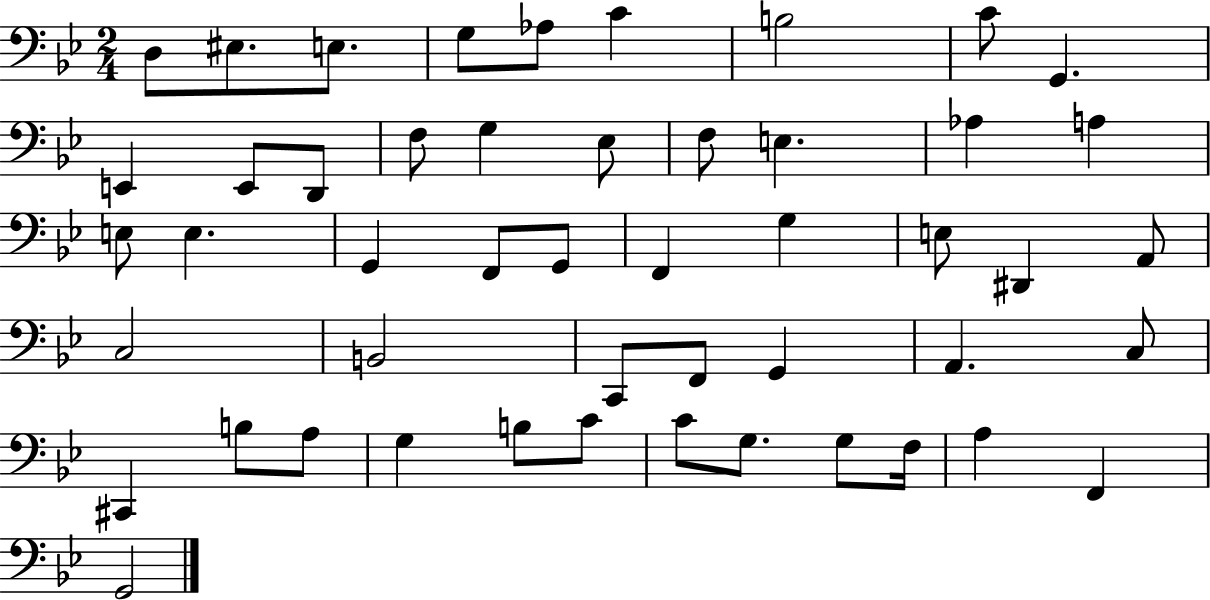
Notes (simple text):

D3/e E#3/e. E3/e. G3/e Ab3/e C4/q B3/h C4/e G2/q. E2/q E2/e D2/e F3/e G3/q Eb3/e F3/e E3/q. Ab3/q A3/q E3/e E3/q. G2/q F2/e G2/e F2/q G3/q E3/e D#2/q A2/e C3/h B2/h C2/e F2/e G2/q A2/q. C3/e C#2/q B3/e A3/e G3/q B3/e C4/e C4/e G3/e. G3/e F3/s A3/q F2/q G2/h